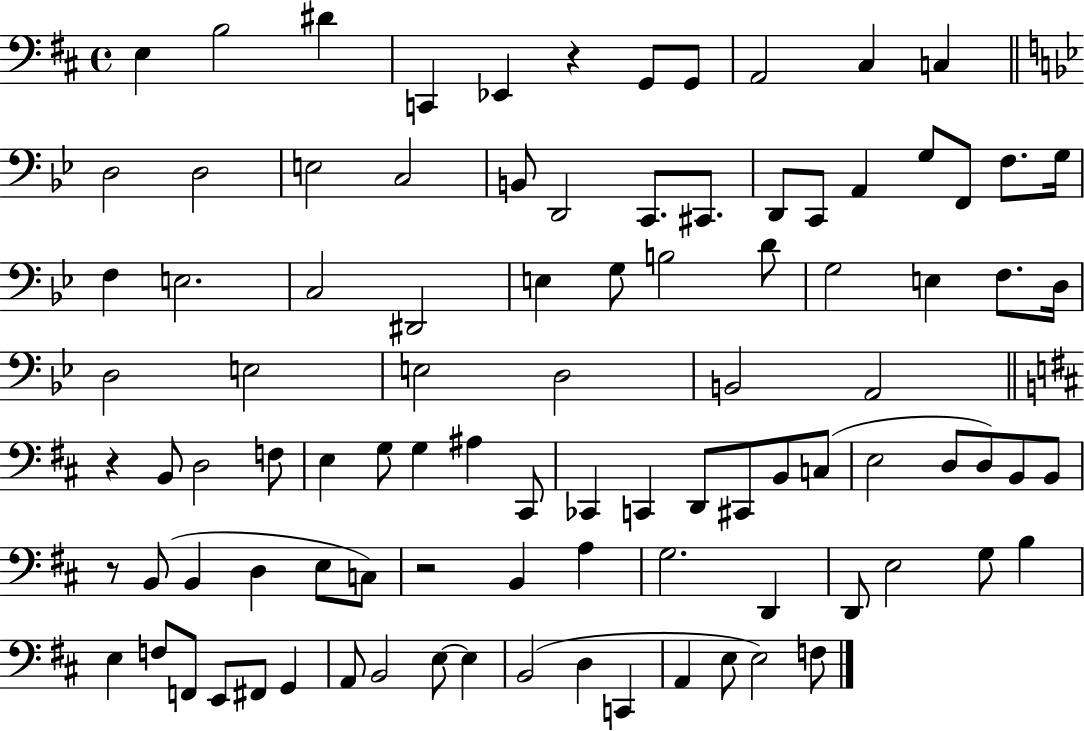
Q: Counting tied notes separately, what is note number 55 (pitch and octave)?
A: C#2